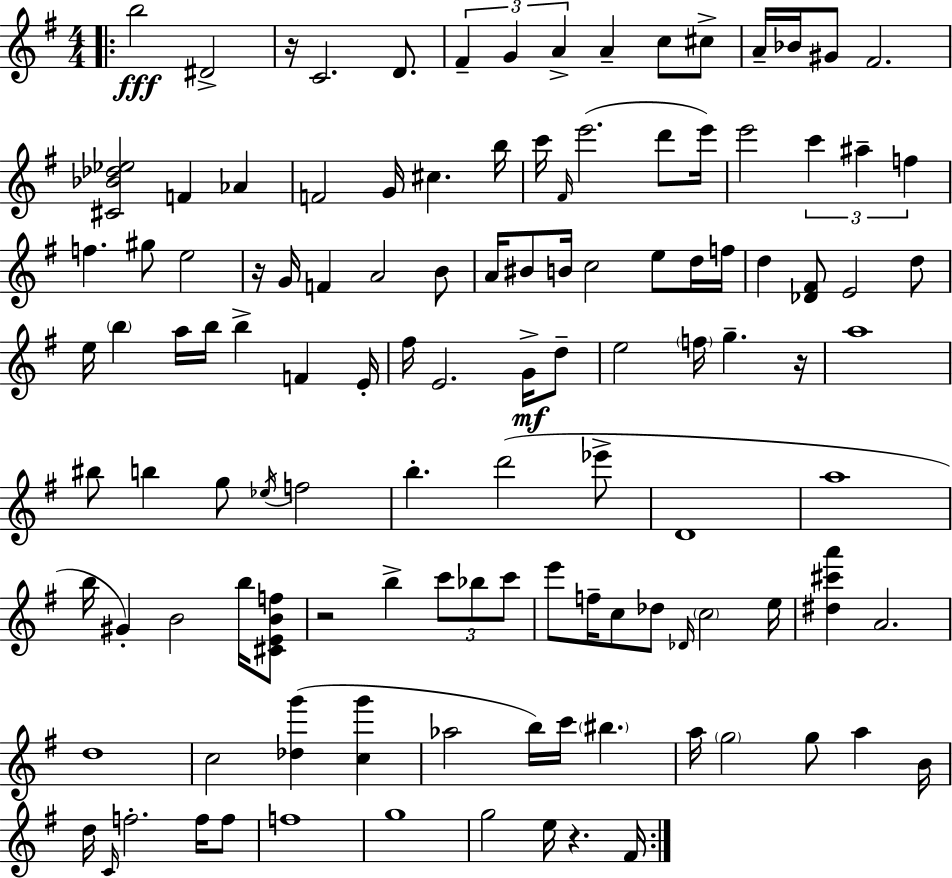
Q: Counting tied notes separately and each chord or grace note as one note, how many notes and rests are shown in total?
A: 119